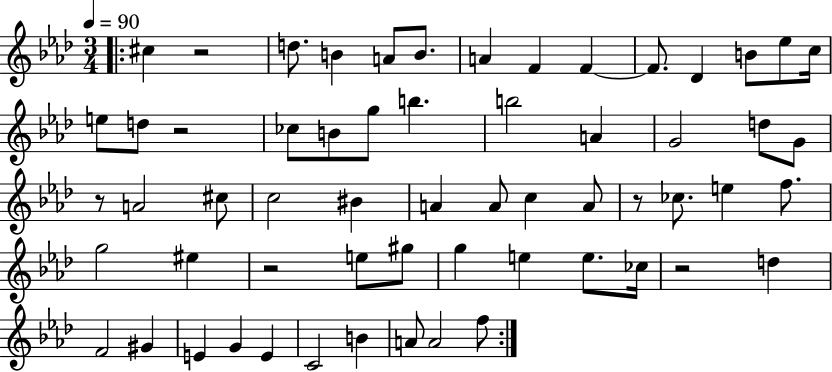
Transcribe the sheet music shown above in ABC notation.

X:1
T:
M:3/4
L:1/8
Q:1/4=90
K:Ab
|: ^c2 z4 | =d3/2 =B2 =A =B3/2 | =A2 F2 F2- | F3/2 D2 =B e c/2 |
=e =d z4 | _c =B g =b3 | =b4 =A2 | G4 =d G |
z =A4 ^c | c4 ^B2 | =A2 =A c2 =A | z _c3/2 =e2 f3/2 |
g4 ^e2 | z4 =e ^g | g2 =e2 =e3/2 _c/2 | z4 =d2 |
F4 ^G2 | =E2 G2 =E2 | C4 =B2 | =A =A4 f :|